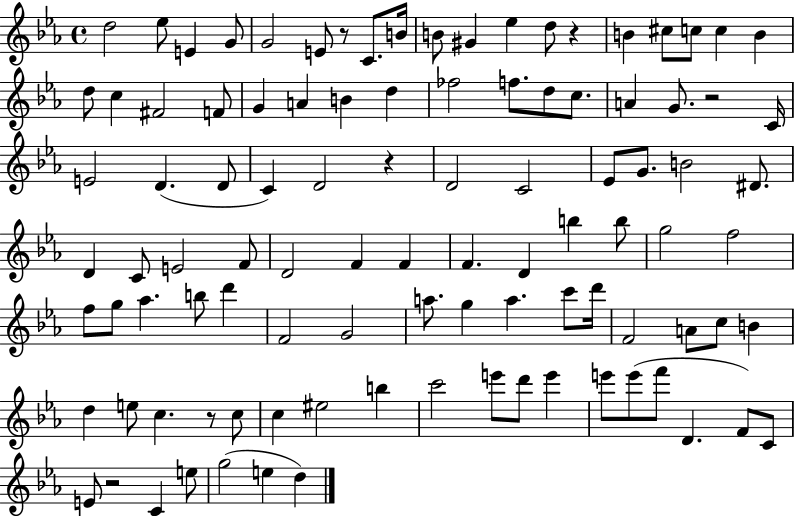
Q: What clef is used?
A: treble